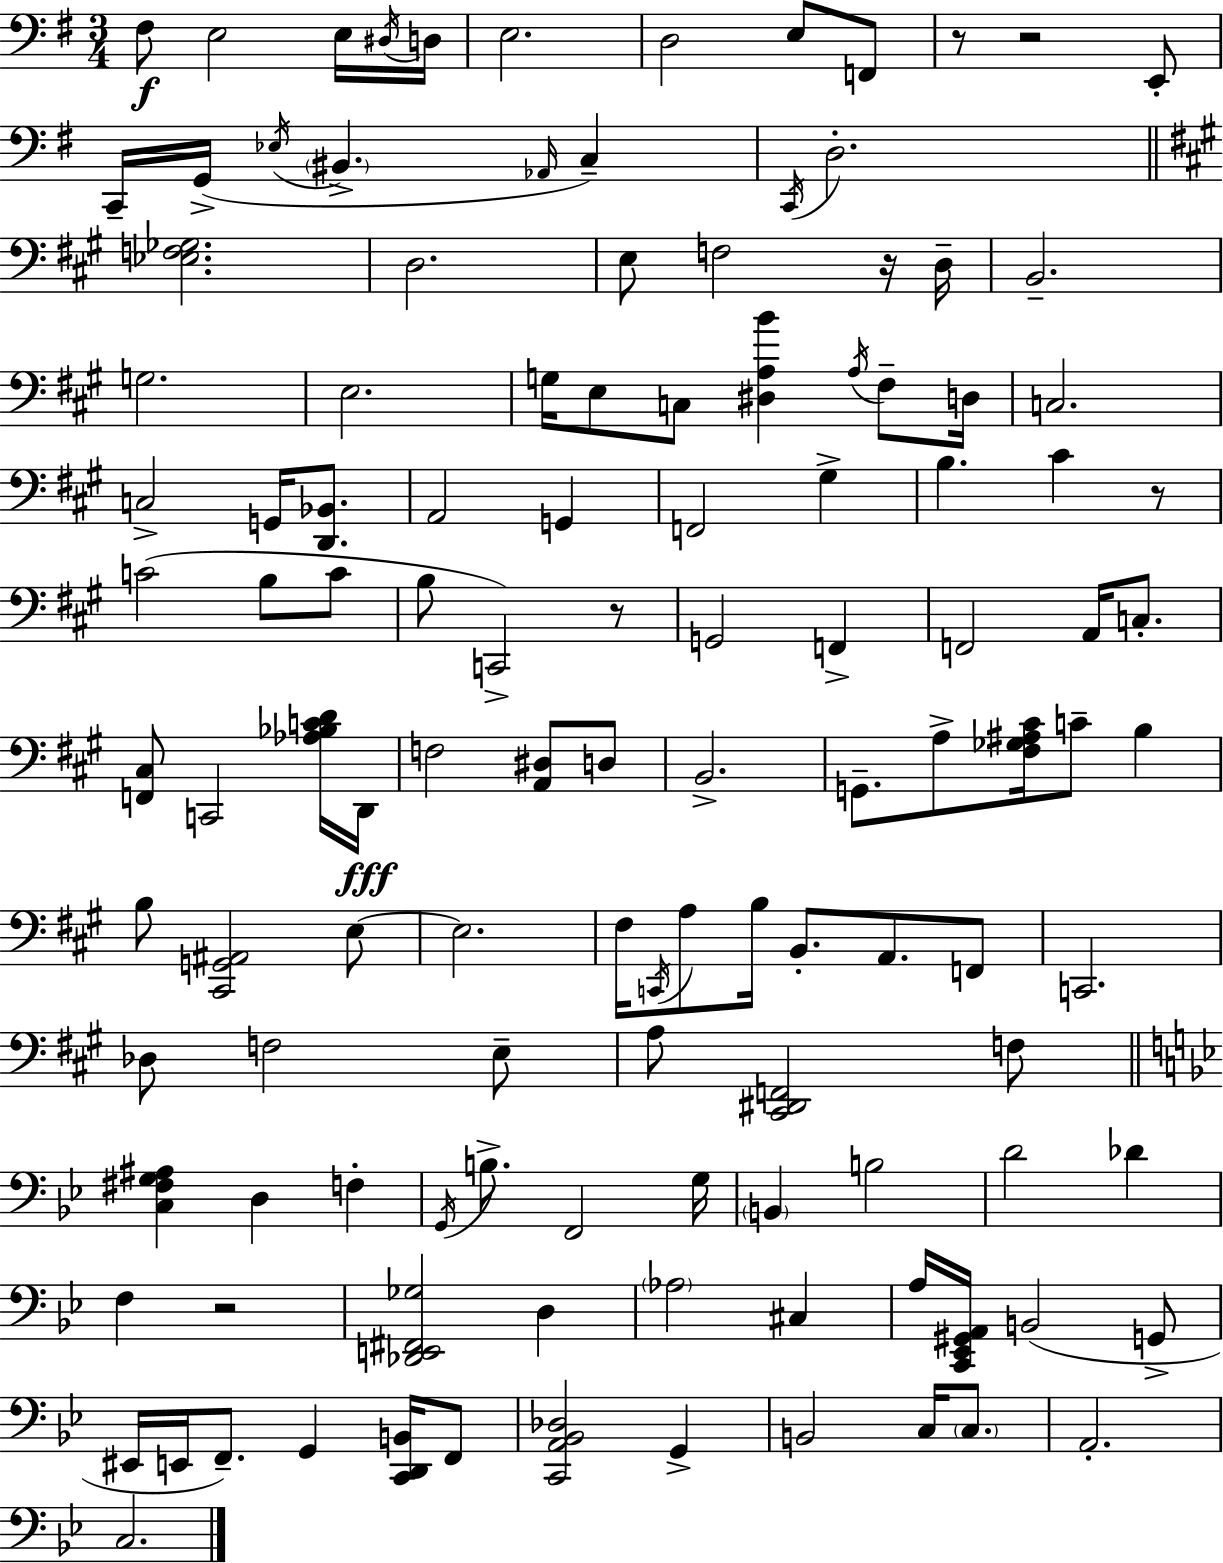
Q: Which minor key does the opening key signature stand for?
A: E minor